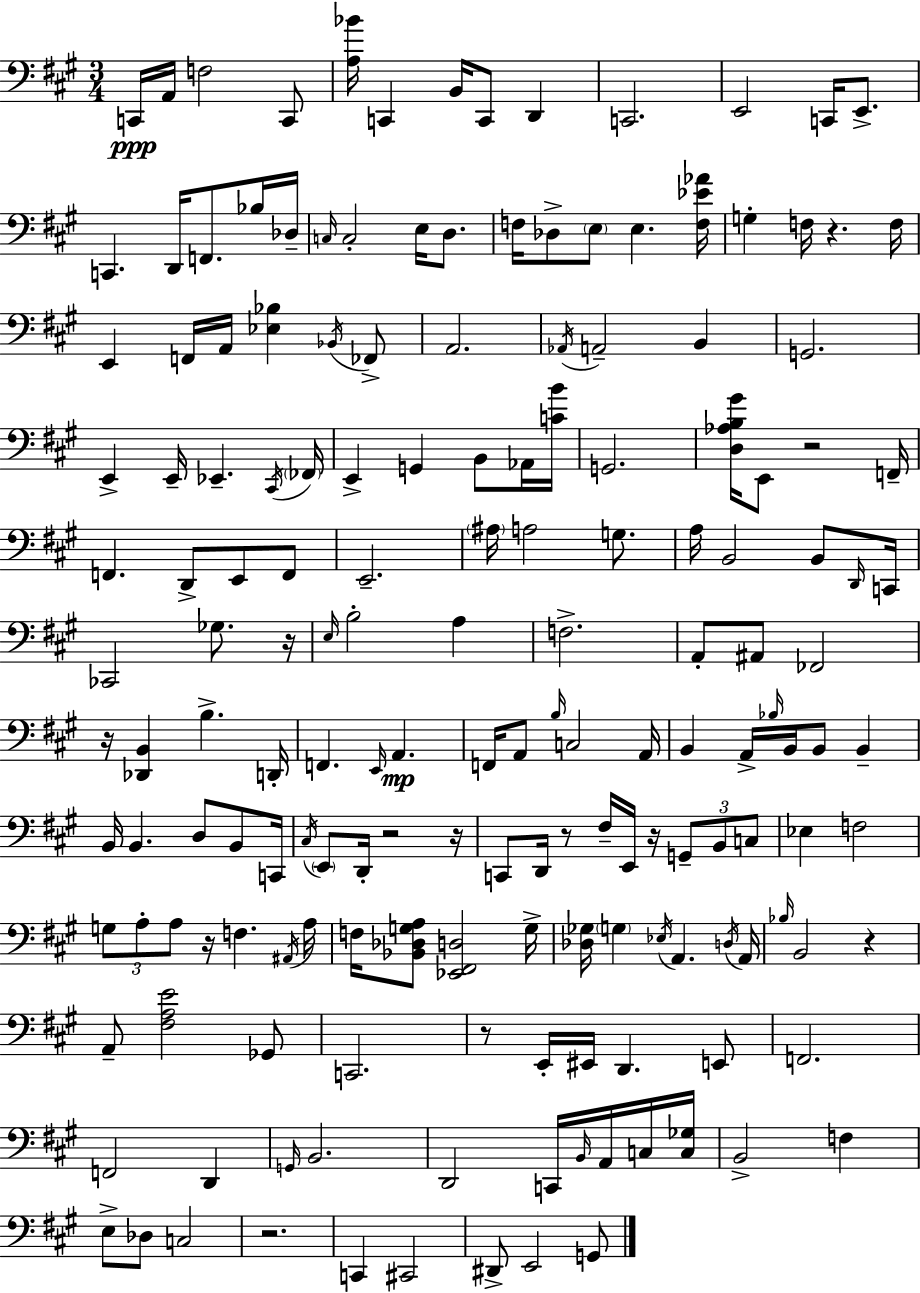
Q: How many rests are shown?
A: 12